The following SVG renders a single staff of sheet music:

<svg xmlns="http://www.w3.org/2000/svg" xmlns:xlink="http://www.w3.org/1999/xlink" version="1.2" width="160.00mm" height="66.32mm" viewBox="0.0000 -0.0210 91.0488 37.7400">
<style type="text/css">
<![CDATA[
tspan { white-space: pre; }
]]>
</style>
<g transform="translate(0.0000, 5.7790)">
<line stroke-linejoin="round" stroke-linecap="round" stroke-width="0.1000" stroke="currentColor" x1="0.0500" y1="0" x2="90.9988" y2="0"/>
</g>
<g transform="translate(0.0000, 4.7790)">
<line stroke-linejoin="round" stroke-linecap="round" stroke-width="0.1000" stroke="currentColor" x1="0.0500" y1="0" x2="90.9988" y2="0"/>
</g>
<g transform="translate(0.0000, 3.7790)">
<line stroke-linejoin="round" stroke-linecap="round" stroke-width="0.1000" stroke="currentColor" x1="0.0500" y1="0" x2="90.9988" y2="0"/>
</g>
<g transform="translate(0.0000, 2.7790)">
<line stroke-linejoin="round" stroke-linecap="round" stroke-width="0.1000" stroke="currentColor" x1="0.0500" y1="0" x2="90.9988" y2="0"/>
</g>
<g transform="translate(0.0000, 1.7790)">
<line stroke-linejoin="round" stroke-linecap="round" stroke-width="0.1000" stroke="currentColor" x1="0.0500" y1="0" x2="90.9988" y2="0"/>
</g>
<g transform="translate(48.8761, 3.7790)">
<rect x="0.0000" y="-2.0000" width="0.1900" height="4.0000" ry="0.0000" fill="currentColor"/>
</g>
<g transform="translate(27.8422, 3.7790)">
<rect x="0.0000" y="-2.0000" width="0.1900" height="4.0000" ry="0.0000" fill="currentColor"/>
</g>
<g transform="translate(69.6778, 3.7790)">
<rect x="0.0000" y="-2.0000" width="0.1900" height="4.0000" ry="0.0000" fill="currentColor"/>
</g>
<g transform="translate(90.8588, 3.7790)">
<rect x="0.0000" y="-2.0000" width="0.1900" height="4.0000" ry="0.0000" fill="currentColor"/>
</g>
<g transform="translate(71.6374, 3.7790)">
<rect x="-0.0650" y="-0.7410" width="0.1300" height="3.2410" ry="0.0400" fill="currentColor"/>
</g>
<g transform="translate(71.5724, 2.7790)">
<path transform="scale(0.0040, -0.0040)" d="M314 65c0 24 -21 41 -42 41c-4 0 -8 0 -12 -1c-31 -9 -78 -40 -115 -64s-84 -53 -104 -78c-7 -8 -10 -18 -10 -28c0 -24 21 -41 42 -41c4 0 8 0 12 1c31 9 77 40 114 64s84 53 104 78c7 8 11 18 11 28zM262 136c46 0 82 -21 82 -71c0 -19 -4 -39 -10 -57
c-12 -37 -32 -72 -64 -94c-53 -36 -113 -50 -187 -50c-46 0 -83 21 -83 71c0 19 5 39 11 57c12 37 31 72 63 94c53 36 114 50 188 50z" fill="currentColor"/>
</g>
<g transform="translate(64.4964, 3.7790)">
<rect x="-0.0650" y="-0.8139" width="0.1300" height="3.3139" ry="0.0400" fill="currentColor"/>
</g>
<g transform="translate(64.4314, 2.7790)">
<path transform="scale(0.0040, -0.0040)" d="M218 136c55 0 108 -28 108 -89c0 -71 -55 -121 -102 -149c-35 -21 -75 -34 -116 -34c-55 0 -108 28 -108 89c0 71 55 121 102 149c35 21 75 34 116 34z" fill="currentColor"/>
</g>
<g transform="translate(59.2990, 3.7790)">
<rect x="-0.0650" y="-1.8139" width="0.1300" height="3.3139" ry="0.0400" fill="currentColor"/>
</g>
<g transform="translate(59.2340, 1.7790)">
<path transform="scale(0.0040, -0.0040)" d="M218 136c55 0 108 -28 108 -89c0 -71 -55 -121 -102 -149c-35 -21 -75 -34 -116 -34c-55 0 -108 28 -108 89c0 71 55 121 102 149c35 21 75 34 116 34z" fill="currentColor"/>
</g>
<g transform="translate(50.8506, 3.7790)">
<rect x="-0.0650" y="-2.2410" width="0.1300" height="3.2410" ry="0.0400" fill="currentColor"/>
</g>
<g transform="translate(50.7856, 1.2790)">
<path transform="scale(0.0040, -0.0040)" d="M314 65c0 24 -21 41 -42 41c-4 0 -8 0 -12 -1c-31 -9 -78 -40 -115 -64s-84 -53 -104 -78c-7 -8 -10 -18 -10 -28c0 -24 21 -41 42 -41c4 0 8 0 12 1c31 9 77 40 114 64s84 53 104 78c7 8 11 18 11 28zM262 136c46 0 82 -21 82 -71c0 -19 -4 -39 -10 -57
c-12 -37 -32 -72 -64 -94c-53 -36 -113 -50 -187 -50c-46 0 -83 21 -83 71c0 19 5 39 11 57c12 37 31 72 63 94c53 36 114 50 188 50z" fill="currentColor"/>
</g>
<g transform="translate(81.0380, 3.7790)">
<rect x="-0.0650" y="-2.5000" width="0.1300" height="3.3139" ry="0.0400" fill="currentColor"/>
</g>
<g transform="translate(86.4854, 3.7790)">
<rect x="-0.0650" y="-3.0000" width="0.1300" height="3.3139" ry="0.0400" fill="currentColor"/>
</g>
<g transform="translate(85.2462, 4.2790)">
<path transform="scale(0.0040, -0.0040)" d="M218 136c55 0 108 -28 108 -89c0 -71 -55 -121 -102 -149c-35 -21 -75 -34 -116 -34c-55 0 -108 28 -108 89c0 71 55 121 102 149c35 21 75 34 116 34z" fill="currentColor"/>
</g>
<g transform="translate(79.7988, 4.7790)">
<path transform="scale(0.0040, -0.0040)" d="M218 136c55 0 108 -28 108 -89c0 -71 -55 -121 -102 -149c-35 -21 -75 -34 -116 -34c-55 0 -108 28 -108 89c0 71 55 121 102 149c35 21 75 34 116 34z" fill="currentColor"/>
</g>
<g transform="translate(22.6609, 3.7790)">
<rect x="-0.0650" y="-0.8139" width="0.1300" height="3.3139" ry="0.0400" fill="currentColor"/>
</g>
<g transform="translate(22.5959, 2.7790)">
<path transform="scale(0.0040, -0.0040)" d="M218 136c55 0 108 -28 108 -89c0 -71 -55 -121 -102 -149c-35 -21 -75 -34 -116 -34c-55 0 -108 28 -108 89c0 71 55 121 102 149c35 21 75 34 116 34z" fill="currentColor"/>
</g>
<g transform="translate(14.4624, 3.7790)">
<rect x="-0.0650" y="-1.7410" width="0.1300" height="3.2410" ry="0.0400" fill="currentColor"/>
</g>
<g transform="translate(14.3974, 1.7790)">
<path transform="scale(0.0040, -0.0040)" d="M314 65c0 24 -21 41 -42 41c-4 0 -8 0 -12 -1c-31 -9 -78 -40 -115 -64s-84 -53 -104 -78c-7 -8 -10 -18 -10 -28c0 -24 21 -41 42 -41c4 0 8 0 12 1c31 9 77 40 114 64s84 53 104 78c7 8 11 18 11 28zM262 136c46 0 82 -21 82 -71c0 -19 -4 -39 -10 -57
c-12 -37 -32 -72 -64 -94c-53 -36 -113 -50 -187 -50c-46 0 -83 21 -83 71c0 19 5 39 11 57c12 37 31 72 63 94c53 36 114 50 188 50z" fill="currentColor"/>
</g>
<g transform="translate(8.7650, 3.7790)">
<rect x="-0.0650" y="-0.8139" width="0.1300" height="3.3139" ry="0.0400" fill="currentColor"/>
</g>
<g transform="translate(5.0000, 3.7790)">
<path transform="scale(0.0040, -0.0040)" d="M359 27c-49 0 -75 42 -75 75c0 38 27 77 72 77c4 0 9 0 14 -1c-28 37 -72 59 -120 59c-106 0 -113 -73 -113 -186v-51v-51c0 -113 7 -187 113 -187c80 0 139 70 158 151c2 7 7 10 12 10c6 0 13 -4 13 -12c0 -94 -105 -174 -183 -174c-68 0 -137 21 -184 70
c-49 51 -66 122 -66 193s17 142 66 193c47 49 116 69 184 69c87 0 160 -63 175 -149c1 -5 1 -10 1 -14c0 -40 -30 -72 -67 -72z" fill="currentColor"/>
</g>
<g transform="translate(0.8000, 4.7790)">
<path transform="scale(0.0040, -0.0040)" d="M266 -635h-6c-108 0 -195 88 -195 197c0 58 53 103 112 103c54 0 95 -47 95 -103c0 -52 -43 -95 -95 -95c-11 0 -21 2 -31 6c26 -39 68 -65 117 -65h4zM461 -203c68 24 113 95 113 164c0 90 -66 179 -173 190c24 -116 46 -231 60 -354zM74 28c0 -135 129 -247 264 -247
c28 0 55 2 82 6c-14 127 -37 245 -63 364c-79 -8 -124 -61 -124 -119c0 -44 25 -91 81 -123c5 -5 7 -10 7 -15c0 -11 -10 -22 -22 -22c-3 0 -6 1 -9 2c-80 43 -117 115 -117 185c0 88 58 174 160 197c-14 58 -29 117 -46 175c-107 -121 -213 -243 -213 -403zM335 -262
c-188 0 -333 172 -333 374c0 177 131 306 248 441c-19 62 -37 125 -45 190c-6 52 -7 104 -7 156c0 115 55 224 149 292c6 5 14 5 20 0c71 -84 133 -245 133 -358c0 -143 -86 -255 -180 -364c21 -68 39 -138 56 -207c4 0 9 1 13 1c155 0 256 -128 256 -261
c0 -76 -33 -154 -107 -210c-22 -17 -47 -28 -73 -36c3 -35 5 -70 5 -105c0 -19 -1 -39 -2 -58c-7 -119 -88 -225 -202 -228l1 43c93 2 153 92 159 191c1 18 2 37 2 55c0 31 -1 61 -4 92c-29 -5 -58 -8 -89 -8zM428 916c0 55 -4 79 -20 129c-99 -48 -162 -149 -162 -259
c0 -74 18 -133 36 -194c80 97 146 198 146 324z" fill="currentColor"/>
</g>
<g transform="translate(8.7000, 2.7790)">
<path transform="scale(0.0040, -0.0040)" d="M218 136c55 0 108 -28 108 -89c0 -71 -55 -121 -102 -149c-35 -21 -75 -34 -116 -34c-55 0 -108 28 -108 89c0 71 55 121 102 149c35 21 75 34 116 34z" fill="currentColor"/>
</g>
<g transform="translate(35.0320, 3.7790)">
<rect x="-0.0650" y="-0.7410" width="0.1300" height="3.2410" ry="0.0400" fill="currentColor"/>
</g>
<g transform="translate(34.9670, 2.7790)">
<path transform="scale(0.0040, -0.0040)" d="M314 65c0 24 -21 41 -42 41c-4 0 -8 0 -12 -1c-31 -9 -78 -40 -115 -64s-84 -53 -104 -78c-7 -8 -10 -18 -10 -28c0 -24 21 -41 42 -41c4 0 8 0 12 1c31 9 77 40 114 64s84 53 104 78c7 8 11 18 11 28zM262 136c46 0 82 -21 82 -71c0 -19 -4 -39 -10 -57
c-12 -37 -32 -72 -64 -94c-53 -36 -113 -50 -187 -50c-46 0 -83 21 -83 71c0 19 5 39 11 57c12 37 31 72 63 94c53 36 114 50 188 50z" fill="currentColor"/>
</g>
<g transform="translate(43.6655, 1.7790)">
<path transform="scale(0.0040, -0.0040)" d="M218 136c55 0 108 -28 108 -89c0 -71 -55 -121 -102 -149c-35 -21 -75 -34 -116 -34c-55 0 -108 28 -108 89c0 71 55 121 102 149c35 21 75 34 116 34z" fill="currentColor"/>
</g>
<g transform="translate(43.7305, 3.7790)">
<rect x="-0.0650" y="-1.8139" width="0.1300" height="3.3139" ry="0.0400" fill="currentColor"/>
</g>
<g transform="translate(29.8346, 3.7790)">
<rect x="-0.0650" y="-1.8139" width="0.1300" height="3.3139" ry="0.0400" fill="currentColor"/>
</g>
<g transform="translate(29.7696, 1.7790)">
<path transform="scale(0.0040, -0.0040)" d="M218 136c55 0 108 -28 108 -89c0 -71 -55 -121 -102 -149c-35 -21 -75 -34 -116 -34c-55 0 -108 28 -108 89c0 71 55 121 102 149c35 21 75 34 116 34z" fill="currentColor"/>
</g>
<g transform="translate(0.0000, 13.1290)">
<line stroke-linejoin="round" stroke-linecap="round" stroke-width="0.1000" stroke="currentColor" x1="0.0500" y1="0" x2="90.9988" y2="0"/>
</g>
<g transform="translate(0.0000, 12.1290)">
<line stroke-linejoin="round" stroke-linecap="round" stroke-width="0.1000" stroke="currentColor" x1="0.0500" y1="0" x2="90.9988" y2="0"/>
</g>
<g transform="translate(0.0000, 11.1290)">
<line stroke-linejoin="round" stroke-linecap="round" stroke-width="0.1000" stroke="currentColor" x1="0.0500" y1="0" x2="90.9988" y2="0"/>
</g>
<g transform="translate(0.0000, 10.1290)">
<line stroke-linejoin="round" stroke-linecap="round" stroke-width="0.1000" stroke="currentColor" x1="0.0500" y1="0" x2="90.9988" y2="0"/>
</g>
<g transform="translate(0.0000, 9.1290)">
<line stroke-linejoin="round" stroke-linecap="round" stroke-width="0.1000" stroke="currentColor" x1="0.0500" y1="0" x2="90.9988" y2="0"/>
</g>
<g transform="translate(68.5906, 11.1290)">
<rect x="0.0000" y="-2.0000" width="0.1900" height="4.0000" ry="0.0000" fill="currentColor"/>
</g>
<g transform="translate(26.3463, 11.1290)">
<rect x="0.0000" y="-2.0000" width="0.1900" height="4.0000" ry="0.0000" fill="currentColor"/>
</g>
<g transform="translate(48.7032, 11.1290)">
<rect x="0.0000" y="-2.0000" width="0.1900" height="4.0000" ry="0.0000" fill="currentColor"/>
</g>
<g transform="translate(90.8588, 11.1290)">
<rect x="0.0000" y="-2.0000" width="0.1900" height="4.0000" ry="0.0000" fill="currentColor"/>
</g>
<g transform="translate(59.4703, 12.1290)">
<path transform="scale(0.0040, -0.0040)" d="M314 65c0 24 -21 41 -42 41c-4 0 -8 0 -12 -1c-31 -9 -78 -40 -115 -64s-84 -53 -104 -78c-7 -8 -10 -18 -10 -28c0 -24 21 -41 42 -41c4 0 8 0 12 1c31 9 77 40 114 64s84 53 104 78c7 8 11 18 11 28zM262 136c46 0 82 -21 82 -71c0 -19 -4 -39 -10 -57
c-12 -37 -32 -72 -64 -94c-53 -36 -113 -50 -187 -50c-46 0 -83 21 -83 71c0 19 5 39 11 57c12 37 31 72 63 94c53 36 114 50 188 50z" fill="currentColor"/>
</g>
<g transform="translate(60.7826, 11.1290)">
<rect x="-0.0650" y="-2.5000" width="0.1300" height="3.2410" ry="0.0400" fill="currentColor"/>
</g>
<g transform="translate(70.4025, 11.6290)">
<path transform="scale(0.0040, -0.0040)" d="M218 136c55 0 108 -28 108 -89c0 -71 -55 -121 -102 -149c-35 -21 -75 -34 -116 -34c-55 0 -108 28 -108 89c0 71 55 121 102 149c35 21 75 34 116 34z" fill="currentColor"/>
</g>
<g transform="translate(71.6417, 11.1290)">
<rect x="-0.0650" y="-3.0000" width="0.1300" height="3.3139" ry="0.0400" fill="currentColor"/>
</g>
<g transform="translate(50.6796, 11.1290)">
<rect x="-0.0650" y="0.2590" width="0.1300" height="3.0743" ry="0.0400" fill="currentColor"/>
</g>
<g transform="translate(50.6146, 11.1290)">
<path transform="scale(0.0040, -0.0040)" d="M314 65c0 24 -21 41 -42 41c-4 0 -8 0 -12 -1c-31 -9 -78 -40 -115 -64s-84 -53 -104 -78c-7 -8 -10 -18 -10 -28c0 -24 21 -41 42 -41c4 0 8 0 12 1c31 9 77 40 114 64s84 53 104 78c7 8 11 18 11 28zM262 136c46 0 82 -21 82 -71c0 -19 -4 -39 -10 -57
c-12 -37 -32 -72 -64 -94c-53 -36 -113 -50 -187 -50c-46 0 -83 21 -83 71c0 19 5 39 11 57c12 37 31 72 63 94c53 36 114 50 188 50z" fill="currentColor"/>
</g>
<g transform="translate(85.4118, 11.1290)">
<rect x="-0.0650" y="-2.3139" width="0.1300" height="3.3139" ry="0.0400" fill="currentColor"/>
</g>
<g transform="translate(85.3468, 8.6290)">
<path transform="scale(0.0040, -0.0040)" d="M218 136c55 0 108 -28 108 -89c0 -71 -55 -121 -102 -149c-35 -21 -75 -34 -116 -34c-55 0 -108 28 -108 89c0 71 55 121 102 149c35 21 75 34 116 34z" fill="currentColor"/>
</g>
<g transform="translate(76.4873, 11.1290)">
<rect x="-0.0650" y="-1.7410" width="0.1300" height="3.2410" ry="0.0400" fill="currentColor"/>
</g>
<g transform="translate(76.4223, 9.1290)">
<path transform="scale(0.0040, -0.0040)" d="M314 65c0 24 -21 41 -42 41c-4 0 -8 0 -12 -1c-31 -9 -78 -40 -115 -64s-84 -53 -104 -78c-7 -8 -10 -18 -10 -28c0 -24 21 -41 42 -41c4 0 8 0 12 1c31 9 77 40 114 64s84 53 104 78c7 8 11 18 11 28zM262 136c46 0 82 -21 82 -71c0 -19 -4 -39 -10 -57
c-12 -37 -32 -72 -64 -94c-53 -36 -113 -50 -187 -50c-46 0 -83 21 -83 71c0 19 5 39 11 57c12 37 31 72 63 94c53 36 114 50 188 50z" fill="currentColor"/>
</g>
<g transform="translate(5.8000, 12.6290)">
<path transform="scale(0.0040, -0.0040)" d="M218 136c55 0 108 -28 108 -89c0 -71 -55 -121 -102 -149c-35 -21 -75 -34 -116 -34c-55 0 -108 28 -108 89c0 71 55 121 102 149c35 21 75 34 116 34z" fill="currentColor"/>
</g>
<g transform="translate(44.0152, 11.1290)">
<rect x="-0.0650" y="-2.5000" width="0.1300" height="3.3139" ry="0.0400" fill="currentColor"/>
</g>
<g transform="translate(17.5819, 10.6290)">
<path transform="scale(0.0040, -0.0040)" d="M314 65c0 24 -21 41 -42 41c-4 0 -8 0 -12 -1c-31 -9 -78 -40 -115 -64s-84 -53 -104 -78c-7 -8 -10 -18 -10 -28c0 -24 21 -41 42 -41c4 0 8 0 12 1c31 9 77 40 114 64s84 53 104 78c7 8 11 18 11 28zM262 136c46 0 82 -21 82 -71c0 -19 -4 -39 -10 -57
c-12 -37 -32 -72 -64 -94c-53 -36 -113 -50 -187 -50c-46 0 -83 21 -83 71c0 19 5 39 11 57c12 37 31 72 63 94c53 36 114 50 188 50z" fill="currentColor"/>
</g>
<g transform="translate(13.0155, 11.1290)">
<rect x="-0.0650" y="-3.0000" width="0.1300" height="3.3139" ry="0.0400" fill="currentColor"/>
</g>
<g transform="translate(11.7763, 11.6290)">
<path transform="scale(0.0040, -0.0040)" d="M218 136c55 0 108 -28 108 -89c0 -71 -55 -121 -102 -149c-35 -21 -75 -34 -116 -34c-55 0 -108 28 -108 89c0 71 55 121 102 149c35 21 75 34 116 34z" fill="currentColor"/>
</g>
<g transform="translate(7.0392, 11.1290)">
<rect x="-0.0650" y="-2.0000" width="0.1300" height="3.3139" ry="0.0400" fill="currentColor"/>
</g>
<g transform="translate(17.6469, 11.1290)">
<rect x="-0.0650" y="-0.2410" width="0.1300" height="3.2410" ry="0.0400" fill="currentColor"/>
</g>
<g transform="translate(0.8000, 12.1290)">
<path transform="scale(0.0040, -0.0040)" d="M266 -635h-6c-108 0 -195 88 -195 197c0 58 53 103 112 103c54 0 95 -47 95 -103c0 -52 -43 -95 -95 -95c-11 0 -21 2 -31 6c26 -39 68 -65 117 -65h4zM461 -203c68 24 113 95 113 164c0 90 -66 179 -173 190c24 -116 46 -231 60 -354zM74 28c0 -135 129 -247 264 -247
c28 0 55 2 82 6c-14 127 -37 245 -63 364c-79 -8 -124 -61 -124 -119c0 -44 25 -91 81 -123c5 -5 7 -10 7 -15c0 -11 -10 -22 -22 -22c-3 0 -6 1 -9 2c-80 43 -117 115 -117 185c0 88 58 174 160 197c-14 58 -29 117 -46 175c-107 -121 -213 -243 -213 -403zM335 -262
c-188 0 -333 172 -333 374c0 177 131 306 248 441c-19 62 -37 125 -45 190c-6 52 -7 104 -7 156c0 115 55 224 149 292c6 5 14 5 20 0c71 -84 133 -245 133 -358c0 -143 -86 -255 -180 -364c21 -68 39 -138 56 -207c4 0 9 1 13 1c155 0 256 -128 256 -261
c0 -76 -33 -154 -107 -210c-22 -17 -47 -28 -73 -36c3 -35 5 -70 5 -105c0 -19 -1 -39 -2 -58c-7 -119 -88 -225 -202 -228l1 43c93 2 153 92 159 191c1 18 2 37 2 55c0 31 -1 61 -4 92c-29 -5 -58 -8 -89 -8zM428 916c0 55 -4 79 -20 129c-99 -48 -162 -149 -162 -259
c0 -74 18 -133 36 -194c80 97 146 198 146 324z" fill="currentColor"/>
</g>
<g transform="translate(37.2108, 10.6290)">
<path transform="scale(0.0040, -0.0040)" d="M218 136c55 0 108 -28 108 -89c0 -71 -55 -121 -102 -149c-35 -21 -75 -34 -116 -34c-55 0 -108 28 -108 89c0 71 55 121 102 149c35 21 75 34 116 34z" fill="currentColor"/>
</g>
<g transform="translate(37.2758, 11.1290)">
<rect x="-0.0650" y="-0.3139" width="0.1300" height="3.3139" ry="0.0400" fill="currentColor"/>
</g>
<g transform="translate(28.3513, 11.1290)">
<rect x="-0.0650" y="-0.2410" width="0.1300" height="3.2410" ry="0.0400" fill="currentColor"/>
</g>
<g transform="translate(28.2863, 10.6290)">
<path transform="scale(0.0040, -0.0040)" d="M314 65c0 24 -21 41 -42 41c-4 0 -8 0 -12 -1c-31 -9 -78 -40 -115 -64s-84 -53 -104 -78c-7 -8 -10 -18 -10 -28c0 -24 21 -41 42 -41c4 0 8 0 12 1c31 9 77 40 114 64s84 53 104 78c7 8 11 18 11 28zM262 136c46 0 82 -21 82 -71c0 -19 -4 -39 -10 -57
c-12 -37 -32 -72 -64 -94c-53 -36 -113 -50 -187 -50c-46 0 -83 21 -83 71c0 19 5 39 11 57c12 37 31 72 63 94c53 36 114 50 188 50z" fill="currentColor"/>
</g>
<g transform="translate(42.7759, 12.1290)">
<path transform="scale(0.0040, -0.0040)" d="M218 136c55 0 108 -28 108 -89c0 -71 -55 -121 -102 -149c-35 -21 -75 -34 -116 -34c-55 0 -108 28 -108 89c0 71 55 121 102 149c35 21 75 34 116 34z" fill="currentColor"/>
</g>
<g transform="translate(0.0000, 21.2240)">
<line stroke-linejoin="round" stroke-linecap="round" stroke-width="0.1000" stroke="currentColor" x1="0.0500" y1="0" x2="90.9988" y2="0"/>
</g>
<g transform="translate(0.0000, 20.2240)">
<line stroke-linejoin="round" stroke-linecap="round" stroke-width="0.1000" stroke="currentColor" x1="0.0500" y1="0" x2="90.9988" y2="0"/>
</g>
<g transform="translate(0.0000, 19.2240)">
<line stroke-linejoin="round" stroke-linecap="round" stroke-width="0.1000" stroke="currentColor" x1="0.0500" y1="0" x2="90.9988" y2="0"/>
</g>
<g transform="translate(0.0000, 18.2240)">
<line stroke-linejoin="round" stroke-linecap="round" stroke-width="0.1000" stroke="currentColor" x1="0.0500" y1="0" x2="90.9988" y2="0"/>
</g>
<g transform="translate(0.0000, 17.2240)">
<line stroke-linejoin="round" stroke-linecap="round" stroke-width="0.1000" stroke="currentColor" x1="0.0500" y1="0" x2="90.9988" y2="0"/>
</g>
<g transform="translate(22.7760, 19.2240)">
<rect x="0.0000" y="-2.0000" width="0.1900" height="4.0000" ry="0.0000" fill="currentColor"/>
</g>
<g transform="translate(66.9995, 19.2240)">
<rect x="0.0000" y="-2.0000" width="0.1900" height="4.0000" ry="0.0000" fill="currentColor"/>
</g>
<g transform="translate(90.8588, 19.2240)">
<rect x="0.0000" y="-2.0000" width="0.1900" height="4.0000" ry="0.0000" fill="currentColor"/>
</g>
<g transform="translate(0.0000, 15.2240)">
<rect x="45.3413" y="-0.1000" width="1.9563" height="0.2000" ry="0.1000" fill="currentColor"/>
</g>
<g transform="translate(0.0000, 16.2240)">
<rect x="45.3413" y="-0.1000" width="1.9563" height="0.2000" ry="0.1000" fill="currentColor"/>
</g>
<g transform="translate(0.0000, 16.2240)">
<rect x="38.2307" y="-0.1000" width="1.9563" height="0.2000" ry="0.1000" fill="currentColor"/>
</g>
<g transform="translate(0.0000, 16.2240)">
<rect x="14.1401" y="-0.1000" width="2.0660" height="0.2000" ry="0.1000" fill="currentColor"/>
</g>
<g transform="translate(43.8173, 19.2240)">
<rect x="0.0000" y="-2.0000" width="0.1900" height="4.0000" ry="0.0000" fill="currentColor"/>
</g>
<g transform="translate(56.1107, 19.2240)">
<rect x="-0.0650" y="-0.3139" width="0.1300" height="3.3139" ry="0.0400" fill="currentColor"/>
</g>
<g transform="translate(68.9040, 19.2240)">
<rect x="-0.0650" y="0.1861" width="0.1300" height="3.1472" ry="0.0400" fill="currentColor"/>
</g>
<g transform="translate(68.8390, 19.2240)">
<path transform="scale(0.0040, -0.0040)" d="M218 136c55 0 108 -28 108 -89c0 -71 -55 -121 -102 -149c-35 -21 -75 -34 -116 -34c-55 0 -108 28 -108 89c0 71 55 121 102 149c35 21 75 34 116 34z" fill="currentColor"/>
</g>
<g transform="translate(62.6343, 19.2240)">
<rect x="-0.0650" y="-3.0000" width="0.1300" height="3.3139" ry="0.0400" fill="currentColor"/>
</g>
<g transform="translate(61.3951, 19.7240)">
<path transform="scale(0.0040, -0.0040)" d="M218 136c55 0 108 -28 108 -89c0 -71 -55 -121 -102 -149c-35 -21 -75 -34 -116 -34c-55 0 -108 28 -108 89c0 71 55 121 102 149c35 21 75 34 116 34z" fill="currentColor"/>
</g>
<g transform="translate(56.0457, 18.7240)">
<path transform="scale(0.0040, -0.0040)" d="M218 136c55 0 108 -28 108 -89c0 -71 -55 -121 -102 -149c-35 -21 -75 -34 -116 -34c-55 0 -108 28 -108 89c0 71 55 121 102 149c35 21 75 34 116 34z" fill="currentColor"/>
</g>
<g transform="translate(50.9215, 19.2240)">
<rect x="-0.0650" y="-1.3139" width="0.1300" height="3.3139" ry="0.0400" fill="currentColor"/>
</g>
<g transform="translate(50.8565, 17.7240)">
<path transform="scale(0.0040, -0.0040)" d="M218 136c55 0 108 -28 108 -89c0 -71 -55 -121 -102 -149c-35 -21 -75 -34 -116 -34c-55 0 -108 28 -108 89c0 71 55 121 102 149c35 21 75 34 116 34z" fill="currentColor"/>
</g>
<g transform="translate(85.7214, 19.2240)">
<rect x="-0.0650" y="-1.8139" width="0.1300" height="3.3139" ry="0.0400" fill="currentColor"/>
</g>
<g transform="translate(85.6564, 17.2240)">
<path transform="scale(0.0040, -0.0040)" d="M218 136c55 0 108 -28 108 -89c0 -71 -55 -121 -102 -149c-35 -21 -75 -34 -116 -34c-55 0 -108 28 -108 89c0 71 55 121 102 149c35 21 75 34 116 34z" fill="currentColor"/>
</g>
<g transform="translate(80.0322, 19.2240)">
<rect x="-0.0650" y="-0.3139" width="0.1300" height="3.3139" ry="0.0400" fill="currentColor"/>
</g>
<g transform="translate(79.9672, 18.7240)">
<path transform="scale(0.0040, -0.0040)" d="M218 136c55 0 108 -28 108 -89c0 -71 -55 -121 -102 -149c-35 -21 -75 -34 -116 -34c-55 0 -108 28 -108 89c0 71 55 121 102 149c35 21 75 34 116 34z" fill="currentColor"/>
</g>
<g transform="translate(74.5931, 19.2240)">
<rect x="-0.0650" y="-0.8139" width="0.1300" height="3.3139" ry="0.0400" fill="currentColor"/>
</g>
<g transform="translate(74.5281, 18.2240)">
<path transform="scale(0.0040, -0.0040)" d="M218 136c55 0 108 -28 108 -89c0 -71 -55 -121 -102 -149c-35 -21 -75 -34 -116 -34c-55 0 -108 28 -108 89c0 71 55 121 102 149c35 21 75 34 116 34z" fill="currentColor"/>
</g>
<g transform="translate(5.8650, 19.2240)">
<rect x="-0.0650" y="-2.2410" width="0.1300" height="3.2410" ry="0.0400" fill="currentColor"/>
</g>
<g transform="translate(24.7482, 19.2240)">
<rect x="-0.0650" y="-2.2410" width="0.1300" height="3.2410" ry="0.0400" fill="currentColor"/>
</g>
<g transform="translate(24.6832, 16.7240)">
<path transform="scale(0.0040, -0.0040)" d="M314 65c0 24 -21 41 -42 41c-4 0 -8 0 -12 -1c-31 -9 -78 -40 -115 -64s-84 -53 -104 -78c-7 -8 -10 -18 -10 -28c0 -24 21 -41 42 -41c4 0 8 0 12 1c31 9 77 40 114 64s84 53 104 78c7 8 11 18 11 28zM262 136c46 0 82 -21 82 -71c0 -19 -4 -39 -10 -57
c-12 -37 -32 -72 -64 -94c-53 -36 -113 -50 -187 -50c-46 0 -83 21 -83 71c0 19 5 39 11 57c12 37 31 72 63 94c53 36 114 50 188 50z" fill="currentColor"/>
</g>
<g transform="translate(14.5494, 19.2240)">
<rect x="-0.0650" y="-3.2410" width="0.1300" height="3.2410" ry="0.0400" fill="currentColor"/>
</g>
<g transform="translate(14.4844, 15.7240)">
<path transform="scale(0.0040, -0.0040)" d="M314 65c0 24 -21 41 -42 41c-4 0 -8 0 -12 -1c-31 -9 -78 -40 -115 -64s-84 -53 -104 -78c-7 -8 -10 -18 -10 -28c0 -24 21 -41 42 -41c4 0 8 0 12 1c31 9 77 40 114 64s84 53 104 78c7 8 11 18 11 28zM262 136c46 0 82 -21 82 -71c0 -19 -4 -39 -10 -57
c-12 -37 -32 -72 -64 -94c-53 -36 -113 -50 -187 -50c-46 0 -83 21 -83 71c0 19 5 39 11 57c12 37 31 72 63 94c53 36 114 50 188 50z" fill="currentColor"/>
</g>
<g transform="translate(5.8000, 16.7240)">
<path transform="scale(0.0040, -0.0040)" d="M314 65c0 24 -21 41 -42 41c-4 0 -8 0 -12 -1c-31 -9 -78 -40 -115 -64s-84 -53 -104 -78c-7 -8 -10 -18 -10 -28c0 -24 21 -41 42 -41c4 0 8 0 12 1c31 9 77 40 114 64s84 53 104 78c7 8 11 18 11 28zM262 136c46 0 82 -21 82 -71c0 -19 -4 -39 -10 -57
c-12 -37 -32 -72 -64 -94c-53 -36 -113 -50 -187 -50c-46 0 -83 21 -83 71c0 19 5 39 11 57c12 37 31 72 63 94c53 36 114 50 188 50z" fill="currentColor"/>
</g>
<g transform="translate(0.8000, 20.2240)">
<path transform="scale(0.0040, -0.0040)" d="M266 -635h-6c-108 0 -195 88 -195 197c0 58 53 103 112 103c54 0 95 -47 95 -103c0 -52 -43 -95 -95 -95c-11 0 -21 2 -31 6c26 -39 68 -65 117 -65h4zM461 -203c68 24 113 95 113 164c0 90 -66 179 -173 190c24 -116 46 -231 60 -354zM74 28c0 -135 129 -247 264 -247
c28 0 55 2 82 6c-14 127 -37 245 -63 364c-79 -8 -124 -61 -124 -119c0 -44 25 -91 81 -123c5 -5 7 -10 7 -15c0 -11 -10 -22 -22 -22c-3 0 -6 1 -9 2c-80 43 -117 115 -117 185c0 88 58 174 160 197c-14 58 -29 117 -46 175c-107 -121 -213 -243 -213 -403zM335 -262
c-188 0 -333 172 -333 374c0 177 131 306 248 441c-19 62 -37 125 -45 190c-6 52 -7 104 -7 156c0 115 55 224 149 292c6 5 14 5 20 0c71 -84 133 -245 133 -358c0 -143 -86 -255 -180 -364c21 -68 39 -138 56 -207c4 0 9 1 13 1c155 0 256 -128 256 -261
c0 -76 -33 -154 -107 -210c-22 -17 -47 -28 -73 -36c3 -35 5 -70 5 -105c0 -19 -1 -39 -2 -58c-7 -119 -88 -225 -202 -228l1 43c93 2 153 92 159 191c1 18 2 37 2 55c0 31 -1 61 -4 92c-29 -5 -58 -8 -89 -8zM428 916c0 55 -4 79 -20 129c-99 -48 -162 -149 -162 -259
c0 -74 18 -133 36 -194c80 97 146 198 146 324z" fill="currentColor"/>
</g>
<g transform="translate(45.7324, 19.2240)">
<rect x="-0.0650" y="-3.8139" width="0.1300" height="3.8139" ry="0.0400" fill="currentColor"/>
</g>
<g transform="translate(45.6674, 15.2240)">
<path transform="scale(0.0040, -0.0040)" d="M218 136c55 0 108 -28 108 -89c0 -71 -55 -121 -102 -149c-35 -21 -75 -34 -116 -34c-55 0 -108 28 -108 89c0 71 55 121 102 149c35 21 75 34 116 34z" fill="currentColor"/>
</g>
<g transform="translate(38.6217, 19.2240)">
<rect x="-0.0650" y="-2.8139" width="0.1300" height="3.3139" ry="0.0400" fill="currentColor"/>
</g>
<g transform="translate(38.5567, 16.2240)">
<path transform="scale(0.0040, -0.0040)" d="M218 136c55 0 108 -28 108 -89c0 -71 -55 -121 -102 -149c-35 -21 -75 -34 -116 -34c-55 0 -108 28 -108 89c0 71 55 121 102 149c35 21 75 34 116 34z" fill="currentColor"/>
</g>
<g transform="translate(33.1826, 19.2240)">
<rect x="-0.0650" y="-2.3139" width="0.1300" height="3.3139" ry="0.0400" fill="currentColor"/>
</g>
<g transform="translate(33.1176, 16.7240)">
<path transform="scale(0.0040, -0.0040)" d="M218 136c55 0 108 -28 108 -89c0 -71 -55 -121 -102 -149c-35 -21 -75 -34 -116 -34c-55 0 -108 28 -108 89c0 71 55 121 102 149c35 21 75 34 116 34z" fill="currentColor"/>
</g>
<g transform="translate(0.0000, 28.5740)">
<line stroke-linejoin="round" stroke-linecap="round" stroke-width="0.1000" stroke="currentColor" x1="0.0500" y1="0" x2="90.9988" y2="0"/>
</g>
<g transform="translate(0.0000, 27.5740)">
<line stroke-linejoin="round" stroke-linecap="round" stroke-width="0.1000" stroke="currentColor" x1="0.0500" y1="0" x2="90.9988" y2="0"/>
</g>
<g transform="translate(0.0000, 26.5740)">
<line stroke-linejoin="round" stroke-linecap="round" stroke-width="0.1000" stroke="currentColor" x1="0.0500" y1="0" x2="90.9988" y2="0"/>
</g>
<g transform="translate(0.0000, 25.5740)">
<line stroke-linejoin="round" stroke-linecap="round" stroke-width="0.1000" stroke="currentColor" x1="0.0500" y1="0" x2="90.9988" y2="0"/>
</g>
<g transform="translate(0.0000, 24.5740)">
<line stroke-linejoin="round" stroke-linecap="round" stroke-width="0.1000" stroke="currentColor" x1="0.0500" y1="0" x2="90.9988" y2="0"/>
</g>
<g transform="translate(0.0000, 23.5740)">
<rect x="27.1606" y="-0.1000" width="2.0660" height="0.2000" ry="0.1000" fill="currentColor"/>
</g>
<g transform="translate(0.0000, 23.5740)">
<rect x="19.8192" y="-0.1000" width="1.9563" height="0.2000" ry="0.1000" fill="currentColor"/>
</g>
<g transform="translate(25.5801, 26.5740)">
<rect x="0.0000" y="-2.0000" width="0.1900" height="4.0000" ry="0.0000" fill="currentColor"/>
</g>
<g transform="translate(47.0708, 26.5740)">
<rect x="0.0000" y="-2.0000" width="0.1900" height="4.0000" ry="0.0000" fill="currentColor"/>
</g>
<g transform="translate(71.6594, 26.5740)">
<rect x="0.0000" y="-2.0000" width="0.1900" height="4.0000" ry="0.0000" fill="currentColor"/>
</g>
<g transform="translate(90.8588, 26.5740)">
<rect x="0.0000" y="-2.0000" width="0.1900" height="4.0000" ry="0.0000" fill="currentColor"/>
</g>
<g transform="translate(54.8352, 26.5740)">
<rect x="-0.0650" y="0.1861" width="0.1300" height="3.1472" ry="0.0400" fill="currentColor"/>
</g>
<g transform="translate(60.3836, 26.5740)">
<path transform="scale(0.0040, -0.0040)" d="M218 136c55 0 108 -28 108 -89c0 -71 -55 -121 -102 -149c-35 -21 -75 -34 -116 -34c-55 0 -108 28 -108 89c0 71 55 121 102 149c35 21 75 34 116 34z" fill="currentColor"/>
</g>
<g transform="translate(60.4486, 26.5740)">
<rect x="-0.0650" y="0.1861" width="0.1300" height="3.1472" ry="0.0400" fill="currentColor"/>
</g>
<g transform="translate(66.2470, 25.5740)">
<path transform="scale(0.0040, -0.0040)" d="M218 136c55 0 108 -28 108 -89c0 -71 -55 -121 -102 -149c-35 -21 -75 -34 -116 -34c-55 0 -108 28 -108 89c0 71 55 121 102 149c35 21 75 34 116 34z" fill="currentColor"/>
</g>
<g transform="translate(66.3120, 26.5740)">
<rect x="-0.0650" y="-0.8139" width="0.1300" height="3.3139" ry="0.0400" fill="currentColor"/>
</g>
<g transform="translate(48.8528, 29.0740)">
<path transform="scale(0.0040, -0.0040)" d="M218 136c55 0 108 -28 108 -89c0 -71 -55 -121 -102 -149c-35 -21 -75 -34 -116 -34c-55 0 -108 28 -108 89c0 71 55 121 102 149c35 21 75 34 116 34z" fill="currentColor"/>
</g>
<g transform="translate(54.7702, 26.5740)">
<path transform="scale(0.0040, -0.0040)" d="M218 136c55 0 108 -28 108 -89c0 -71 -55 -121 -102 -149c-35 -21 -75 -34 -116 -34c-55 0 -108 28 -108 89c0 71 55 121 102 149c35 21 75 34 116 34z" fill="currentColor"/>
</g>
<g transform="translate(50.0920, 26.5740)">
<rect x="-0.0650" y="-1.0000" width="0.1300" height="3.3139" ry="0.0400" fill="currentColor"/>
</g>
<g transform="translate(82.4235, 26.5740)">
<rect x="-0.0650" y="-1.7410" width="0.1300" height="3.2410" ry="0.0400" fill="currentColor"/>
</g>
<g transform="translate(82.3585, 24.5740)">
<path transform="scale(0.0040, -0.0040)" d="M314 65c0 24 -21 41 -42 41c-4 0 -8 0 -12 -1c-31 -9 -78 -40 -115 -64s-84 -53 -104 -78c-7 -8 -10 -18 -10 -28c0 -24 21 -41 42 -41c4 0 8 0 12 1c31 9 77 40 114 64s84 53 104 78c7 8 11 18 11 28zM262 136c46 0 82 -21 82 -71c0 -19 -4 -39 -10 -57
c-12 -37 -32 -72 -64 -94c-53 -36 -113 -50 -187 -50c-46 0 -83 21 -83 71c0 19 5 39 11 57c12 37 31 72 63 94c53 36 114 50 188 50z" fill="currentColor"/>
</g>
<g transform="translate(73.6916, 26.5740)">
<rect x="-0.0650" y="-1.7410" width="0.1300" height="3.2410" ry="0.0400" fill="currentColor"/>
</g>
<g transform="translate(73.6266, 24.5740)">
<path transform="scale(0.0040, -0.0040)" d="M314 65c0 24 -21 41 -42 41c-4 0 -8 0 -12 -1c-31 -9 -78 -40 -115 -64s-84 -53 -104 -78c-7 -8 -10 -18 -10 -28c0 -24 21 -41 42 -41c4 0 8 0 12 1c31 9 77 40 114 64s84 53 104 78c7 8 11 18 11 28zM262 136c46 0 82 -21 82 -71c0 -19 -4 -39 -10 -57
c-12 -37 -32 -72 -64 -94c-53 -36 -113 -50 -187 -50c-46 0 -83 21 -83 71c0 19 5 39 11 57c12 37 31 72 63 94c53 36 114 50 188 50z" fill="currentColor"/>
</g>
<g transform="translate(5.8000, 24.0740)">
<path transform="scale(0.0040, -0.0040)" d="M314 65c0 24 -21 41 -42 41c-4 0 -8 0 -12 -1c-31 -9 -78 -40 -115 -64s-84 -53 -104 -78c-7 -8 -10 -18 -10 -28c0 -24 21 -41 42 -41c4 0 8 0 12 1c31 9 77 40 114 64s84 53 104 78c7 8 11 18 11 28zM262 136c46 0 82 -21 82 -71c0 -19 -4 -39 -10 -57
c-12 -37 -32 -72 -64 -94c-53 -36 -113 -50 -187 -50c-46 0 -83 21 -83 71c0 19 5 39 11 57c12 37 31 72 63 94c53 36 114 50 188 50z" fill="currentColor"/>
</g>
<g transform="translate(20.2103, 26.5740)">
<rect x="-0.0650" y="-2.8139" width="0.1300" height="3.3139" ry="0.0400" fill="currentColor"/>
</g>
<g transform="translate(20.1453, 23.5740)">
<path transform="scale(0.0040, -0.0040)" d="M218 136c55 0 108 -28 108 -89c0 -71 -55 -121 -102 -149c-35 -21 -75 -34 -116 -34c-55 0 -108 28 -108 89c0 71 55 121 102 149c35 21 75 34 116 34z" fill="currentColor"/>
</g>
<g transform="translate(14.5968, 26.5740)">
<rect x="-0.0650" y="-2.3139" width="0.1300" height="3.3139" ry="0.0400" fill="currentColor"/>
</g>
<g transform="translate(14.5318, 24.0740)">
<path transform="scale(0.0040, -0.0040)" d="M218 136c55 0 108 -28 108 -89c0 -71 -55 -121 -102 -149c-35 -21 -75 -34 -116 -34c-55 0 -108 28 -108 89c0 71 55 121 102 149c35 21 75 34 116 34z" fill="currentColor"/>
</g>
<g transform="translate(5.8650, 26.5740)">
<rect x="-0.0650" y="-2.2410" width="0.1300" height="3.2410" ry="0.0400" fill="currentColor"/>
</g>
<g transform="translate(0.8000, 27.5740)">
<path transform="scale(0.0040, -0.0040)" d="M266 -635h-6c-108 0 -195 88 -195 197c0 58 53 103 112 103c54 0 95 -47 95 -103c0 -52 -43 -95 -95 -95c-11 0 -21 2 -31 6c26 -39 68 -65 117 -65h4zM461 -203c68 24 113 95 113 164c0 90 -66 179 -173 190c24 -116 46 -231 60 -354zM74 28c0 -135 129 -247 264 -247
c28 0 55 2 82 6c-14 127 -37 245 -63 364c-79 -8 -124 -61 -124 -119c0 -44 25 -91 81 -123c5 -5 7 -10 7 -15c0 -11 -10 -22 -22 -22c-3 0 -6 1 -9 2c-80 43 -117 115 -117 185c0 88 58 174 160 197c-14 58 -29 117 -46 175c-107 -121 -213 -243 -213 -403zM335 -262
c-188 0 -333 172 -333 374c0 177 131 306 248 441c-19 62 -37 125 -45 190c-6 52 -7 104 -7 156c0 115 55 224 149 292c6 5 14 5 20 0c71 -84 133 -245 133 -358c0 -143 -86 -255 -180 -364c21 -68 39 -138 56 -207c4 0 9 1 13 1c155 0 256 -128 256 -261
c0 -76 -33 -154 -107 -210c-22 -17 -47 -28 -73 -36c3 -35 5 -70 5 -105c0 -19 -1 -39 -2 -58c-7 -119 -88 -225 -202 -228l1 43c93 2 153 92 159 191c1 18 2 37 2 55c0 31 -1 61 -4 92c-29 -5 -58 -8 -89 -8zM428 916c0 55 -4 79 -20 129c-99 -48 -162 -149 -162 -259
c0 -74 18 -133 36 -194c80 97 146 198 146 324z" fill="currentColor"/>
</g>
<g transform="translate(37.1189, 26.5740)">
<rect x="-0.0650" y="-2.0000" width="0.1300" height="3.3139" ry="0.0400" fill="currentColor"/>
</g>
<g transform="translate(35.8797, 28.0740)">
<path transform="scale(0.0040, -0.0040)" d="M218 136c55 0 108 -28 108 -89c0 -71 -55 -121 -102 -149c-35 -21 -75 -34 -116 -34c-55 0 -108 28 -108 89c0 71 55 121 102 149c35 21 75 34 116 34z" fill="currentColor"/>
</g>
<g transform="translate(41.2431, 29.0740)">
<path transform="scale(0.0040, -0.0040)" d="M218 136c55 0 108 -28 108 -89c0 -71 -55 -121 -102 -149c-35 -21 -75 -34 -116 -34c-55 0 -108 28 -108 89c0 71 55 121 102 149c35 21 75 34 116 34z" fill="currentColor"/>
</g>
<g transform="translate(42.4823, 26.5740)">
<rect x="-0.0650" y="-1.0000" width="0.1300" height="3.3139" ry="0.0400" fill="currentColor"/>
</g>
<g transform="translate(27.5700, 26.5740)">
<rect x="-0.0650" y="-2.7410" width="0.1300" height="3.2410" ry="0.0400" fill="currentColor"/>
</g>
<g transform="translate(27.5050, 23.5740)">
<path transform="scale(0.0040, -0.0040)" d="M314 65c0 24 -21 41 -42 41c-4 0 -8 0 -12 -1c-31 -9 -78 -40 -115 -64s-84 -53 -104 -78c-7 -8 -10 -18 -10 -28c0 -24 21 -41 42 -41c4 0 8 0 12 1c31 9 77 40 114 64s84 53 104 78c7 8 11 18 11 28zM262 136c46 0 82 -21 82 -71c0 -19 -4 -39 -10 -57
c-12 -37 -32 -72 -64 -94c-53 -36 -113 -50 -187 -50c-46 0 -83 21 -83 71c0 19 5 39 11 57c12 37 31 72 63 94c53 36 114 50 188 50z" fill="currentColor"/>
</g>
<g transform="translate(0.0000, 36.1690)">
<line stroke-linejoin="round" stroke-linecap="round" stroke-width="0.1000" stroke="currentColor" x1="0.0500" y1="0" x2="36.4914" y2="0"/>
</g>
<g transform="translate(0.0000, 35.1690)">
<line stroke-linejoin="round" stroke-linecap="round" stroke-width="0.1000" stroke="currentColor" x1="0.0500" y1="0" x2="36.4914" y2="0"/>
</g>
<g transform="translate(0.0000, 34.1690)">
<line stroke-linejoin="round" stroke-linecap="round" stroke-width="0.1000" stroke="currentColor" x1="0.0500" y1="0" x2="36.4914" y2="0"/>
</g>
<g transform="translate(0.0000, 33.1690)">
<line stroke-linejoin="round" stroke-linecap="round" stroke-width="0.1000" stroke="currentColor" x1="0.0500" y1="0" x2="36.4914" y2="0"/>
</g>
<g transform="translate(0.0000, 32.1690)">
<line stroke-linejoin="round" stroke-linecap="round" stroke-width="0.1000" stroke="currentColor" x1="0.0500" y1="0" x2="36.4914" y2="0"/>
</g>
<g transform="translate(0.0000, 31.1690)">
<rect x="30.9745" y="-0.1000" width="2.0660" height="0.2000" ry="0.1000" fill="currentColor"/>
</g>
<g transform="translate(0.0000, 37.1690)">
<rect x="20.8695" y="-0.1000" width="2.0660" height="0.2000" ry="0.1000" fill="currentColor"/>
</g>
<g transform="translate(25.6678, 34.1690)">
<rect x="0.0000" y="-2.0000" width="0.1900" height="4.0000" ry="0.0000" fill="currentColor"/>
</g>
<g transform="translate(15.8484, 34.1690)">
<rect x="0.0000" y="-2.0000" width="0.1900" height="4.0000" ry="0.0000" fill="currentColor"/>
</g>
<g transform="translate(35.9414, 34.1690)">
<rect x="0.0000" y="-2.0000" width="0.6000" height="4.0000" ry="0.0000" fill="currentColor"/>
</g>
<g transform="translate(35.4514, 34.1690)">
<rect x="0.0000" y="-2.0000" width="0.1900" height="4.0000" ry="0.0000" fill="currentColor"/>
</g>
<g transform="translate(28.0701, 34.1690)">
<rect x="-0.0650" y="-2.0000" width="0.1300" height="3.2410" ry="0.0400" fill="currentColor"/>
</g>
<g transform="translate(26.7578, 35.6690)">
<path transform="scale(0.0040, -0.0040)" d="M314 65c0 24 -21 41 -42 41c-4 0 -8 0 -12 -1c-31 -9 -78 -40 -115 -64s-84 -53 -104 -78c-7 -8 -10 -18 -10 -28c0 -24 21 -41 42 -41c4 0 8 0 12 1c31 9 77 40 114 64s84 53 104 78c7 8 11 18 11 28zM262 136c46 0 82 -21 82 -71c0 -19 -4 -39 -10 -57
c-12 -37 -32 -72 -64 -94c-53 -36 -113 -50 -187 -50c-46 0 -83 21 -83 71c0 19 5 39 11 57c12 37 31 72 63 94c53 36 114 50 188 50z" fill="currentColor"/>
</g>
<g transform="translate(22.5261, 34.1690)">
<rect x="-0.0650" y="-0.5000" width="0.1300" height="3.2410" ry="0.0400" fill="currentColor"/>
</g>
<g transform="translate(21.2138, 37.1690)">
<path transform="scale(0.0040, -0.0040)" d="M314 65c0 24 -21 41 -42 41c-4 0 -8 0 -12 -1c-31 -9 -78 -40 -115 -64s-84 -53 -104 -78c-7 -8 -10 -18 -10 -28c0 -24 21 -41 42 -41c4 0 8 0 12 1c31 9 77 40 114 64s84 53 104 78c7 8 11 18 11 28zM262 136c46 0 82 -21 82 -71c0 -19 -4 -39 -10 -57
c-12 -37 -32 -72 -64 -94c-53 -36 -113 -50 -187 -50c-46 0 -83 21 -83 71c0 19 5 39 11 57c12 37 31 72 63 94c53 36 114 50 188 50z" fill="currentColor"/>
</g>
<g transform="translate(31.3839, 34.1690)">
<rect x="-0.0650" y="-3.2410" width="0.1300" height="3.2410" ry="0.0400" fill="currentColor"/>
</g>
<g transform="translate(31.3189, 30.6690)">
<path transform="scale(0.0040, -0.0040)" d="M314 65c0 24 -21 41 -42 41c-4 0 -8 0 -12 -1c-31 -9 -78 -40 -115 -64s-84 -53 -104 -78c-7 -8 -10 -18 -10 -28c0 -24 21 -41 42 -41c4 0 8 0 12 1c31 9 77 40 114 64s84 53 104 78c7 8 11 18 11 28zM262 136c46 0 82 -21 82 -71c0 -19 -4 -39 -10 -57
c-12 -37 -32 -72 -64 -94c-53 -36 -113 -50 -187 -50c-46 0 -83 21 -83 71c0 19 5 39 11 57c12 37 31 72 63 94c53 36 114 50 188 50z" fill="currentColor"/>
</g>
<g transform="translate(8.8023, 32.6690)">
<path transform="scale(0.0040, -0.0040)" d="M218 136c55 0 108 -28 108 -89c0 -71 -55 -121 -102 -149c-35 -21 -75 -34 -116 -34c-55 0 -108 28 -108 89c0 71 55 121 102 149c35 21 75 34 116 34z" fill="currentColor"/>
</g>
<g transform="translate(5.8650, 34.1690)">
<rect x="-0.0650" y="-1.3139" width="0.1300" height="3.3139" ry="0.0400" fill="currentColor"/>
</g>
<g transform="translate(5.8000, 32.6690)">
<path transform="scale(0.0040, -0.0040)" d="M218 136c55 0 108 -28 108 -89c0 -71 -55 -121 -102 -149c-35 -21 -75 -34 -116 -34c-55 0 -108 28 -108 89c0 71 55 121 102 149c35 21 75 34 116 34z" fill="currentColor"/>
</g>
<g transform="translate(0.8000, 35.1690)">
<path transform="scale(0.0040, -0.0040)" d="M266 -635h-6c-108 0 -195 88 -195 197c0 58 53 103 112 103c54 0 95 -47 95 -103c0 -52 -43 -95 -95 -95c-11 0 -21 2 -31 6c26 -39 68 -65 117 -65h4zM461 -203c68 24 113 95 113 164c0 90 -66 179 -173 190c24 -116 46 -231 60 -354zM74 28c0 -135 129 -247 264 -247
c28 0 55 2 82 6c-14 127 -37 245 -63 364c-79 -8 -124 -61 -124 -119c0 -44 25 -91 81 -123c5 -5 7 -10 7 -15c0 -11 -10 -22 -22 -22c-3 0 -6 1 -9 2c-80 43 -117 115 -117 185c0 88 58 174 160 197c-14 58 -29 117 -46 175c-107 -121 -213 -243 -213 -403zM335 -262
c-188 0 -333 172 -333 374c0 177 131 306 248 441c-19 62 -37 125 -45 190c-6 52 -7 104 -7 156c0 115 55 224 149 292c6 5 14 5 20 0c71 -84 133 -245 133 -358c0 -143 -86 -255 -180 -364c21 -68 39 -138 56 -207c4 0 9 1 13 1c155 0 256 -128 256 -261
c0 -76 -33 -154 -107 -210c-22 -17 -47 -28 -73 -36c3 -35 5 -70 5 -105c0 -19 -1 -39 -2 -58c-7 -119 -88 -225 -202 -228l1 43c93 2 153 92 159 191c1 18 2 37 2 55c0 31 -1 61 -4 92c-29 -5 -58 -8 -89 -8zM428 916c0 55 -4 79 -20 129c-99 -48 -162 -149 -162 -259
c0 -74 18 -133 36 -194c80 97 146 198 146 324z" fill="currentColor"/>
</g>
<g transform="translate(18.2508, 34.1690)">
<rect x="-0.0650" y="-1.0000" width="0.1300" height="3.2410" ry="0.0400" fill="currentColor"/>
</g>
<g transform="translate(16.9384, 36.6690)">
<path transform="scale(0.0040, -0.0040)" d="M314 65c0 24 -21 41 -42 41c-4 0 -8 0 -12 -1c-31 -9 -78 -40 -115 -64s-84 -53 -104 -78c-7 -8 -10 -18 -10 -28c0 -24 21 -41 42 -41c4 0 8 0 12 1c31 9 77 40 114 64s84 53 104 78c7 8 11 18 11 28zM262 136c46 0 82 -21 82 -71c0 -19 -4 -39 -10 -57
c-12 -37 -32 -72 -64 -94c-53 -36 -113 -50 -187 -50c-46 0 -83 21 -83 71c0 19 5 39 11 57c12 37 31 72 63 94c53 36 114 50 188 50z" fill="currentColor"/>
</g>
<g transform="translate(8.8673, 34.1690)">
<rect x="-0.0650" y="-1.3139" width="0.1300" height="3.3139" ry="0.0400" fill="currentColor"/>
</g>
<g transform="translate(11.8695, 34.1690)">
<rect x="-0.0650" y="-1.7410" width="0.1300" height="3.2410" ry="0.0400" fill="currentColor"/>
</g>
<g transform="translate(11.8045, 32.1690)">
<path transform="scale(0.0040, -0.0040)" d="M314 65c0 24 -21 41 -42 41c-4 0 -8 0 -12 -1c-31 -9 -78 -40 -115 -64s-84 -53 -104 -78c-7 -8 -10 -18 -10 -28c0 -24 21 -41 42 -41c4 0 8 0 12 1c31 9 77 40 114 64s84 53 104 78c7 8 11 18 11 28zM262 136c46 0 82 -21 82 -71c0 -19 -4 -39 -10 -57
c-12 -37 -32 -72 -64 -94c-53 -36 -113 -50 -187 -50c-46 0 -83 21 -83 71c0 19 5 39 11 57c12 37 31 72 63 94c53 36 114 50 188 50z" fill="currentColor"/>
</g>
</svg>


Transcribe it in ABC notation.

X:1
T:
M:C
L:1/8
K:C
d2 f4 d2 | f2 d4 f2 | g4 f2 d2 | d4 G2 A2 |
F2 A2 c4 | c4 c2 G2 | B4 G4 | A2 f4 g2 |
g4 b4 | g4 g2 a2 | c'2 e2 c2 A2 | B2 d2 c2 f2 |
g4 g2 a2 | a4 F2 D2 | D2 B2 B2 d2 | f4 f4 |
e2 e2 f4 | D4 C4 | F4 b4 |]